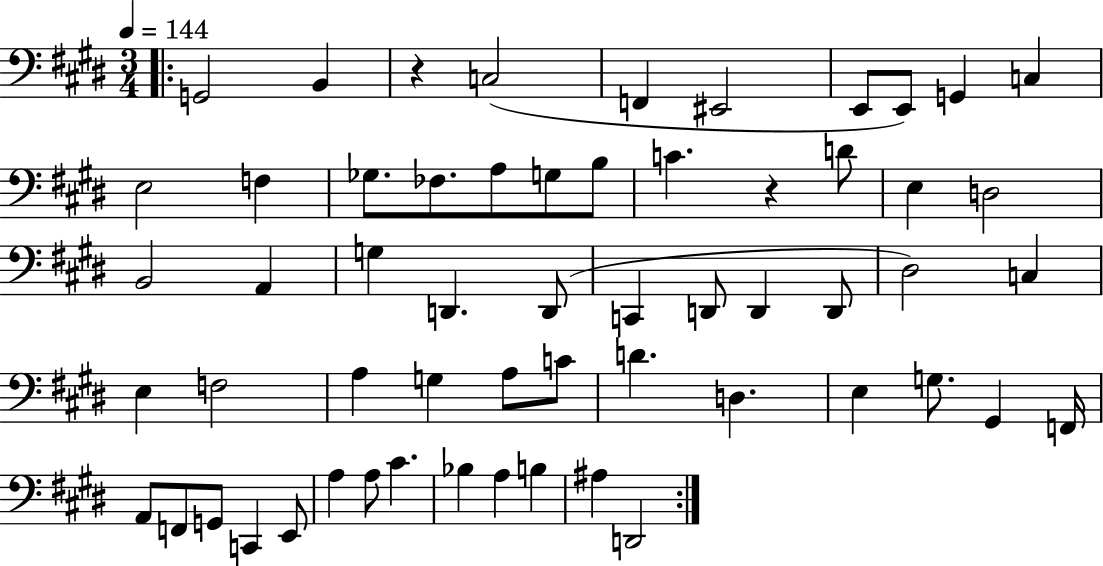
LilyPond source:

{
  \clef bass
  \numericTimeSignature
  \time 3/4
  \key e \major
  \tempo 4 = 144
  \repeat volta 2 { \bar ".|:" g,2 b,4 | r4 c2( | f,4 eis,2 | e,8 e,8) g,4 c4 | \break e2 f4 | ges8. fes8. a8 g8 b8 | c'4. r4 d'8 | e4 d2 | \break b,2 a,4 | g4 d,4. d,8( | c,4 d,8 d,4 d,8 | dis2) c4 | \break e4 f2 | a4 g4 a8 c'8 | d'4. d4. | e4 g8. gis,4 f,16 | \break a,8 f,8 g,8 c,4 e,8 | a4 a8 cis'4. | bes4 a4 b4 | ais4 d,2 | \break }
}